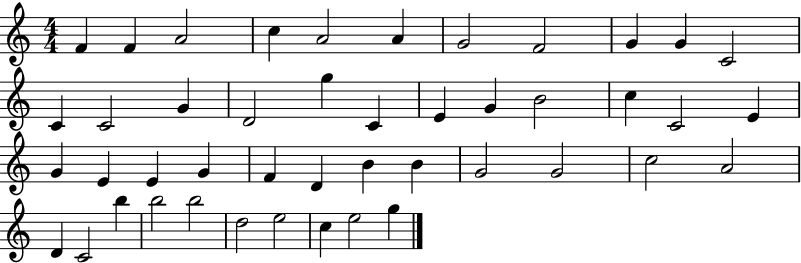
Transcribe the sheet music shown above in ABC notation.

X:1
T:
M:4/4
L:1/8
K:C
F2 F2 A4 | c2 A4 A2 | G4 F4 | G2 G2 C4 |
C2 C4 G2 | D4 g2 C2 | E2 G2 B4 | c2 C4 E2 |
G2 E2 E2 G2 | F2 D2 B2 B2 | G4 G4 | c4 A4 |
D2 C4 b2 | b4 b4 | d4 e4 | c2 e4 g2 |]